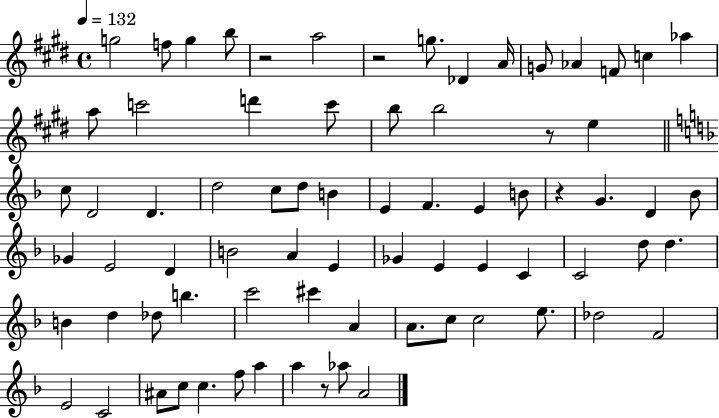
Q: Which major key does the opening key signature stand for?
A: E major